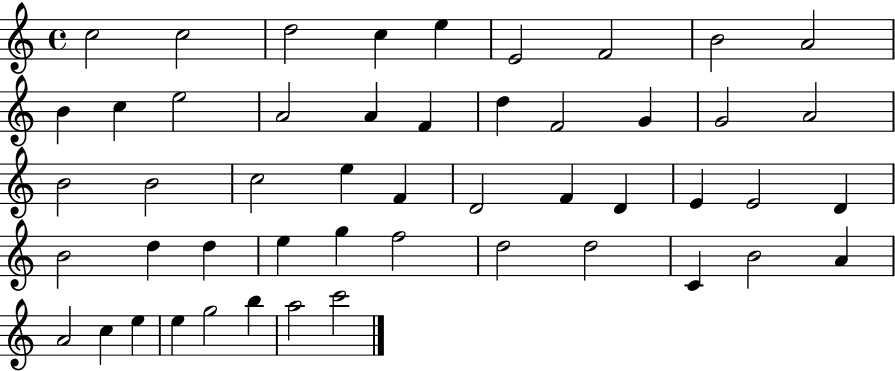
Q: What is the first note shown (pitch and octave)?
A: C5